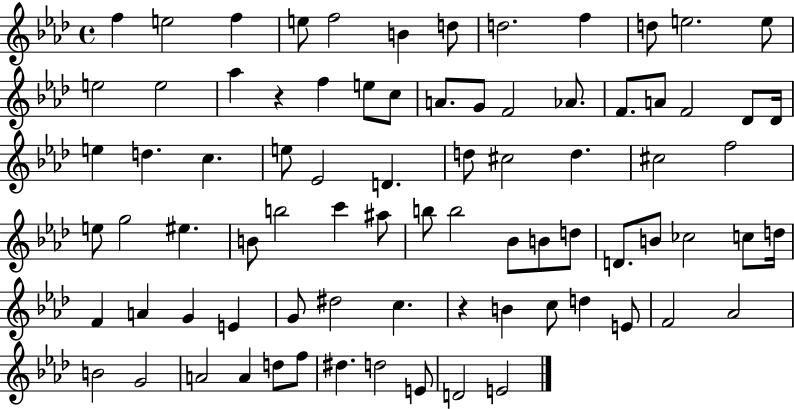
{
  \clef treble
  \time 4/4
  \defaultTimeSignature
  \key aes \major
  f''4 e''2 f''4 | e''8 f''2 b'4 d''8 | d''2. f''4 | d''8 e''2. e''8 | \break e''2 e''2 | aes''4 r4 f''4 e''8 c''8 | a'8. g'8 f'2 aes'8. | f'8. a'8 f'2 des'8 des'16 | \break e''4 d''4. c''4. | e''8 ees'2 d'4. | d''8 cis''2 d''4. | cis''2 f''2 | \break e''8 g''2 eis''4. | b'8 b''2 c'''4 ais''8 | b''8 b''2 bes'8 b'8 d''8 | d'8. b'8 ces''2 c''8 d''16 | \break f'4 a'4 g'4 e'4 | g'8 dis''2 c''4. | r4 b'4 c''8 d''4 e'8 | f'2 aes'2 | \break b'2 g'2 | a'2 a'4 d''8 f''8 | dis''4. d''2 e'8 | d'2 e'2 | \break \bar "|."
}